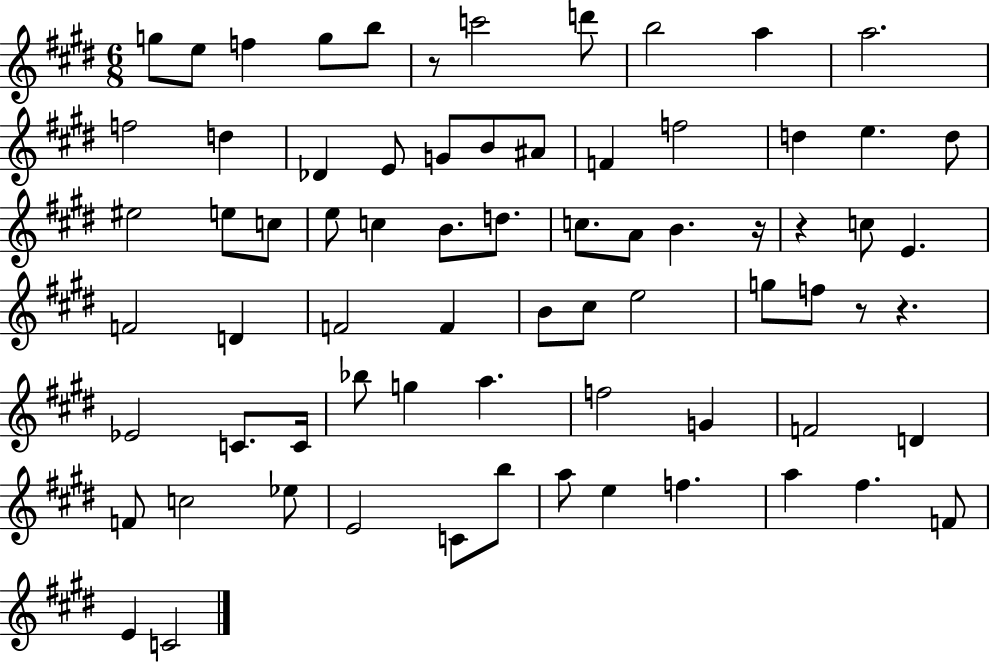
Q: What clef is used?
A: treble